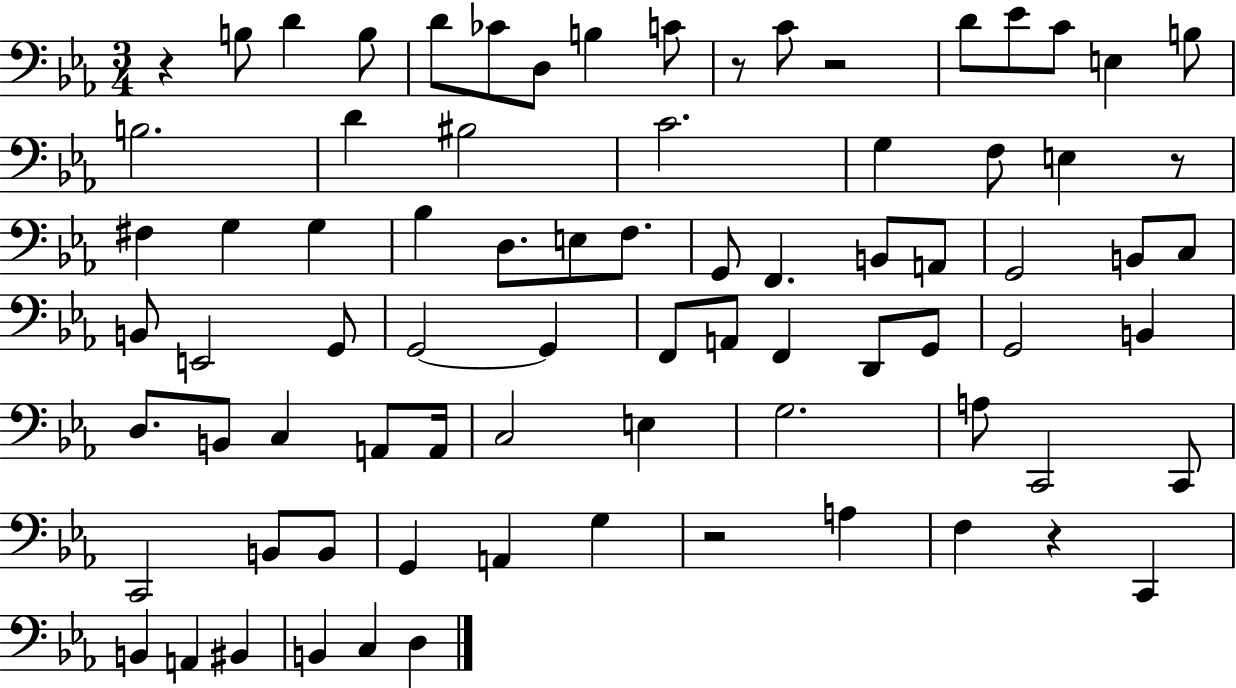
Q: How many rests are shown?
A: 6